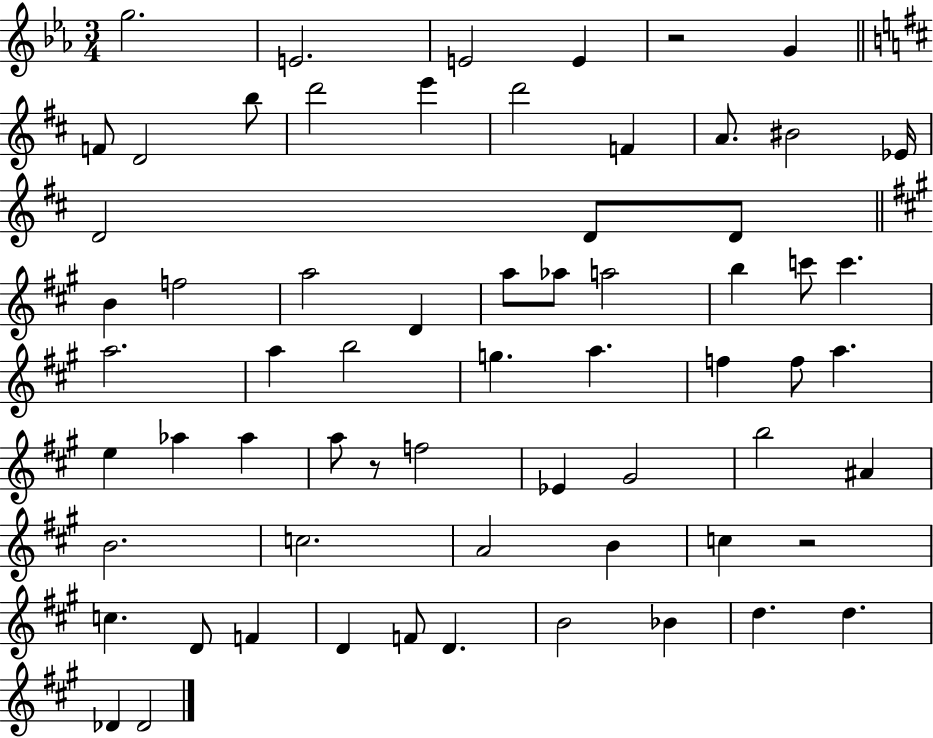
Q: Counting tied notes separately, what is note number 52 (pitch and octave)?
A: D4